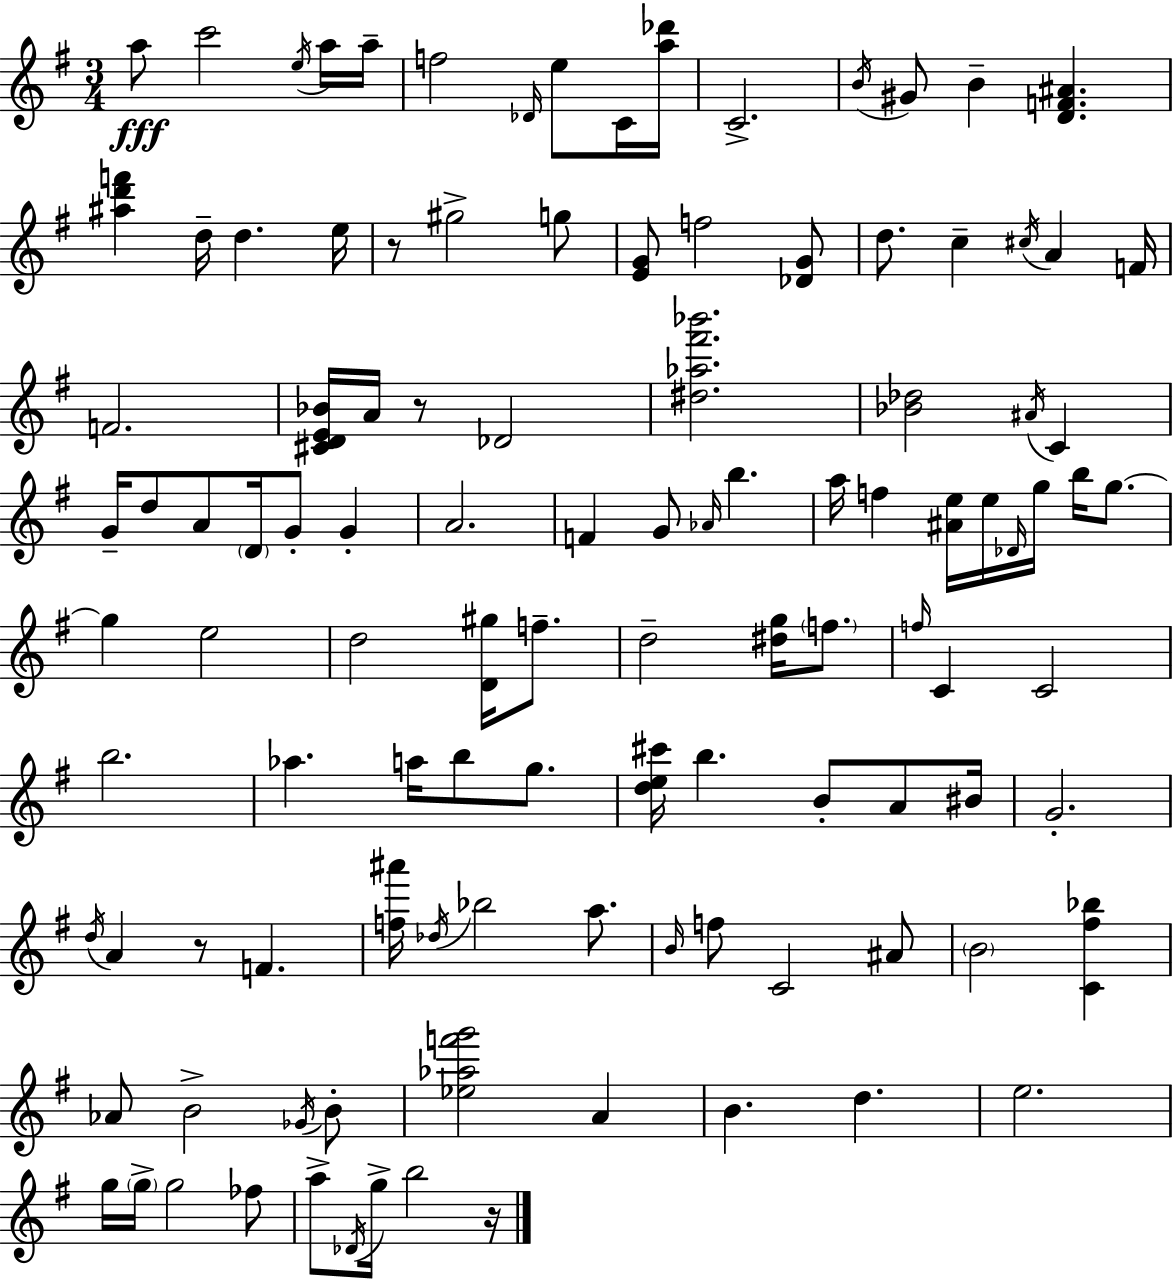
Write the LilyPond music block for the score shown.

{
  \clef treble
  \numericTimeSignature
  \time 3/4
  \key e \minor
  a''8\fff c'''2 \acciaccatura { e''16 } a''16 a''16-- | f''2 \grace { des'16 } e''8 c'16 <a'' des'''>16 | c'2.-> | \acciaccatura { b'16 } gis'8 b'4-- <d' f' ais'>4. | \break <ais'' d''' f'''>4 d''16-- d''4. e''16 | r8 gis''2-> g''8 | <e' g'>8 f''2 <des' g'>8 | d''8. c''4-- \acciaccatura { cis''16 } a'4 f'16 | \break f'2. | <cis' d' e' bes'>16 a'16 r8 des'2 | <dis'' aes'' fis''' bes'''>2. | <bes' des''>2 \acciaccatura { ais'16 } c'4 | \break g'16-- d''8 a'8 \parenthesize d'16 g'8-. g'4-. | a'2. | f'4 g'8 \grace { aes'16 } b''4. | a''16 f''4 <ais' e''>16 e''16 \grace { des'16 } g''16 b''16 g''8.~ | \break g''4 e''2 | d''2 <d' gis''>16 f''8.-- | d''2-- <dis'' g''>16 \parenthesize f''8. | \grace { f''16 } c'4 c'2 | \break b''2. | aes''4. a''16 b''8 g''8. | <d'' e'' cis'''>16 b''4. b'8-. a'8 bis'16 | g'2.-. | \break \acciaccatura { d''16 } a'4 r8 f'4. | <f'' ais'''>16 \acciaccatura { des''16 } bes''2 a''8. | \grace { b'16 } f''8 c'2 ais'8 | \parenthesize b'2 <c' fis'' bes''>4 | \break aes'8 b'2-> \acciaccatura { ges'16 } b'8-. | <ees'' aes'' f''' g'''>2 a'4 | b'4. d''4. | e''2. | \break g''16 \parenthesize g''16-> g''2 fes''8 | a''8-> \acciaccatura { des'16 } g''16-> b''2 r16 | \bar "|."
}